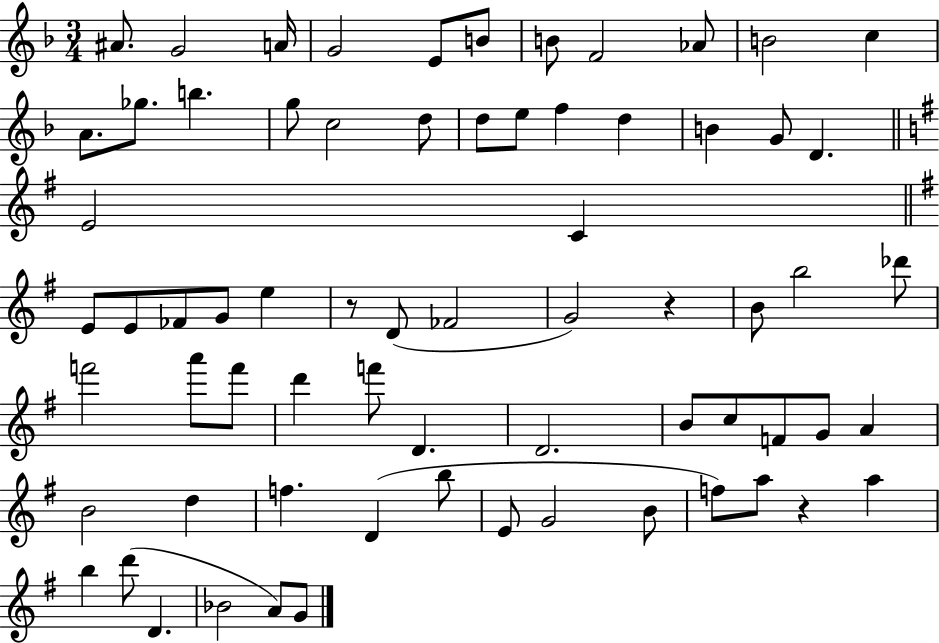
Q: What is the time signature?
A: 3/4